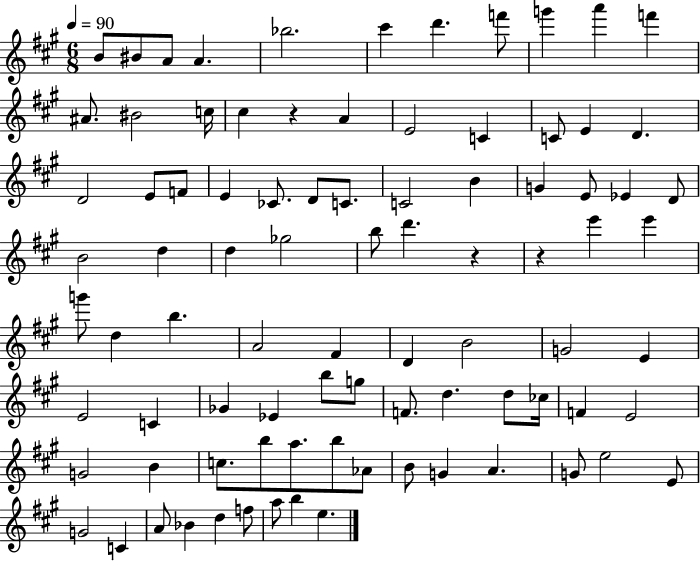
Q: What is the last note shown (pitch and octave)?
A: E5